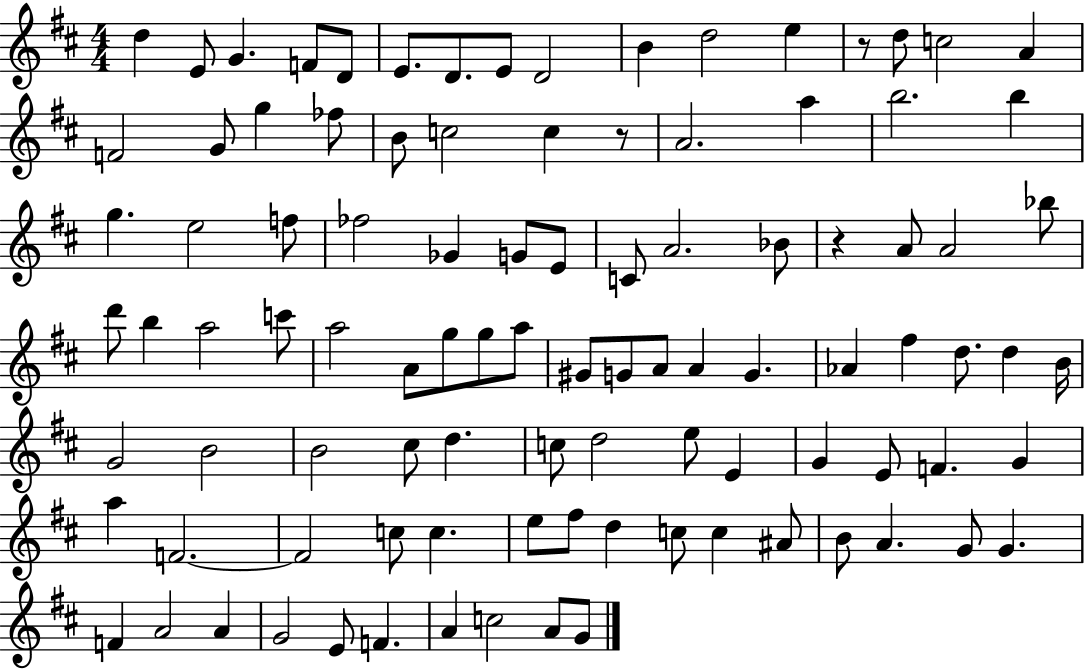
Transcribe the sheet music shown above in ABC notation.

X:1
T:
M:4/4
L:1/8
K:D
d2 E G3 =F D | E3/2 D3/2 E D4 | B2 d4 e2 | z d =c4 A2 |
=F4 G g2 _f | B =c4 =c2 z | A6 a2 | b6 b2 |
g3 e4 =f | _f4 _G2 =G E | =C A6 _B | z2 A A4 _b |
d' b2 a4 =c' | a4 A g g a | ^G =G A A2 =G3 | _A2 f2 d3/2 d2 B/2 |
G4 B4 | B4 c d3 | =c d4 e E2 | G2 E =F3 G2 |
a2 =F6- | =F4 =c =c3 | e f d2 =c =c2 ^A | B A3 G G3 |
=F2 A4 A2 | G4 E =F3 | A2 =c4 A G |]